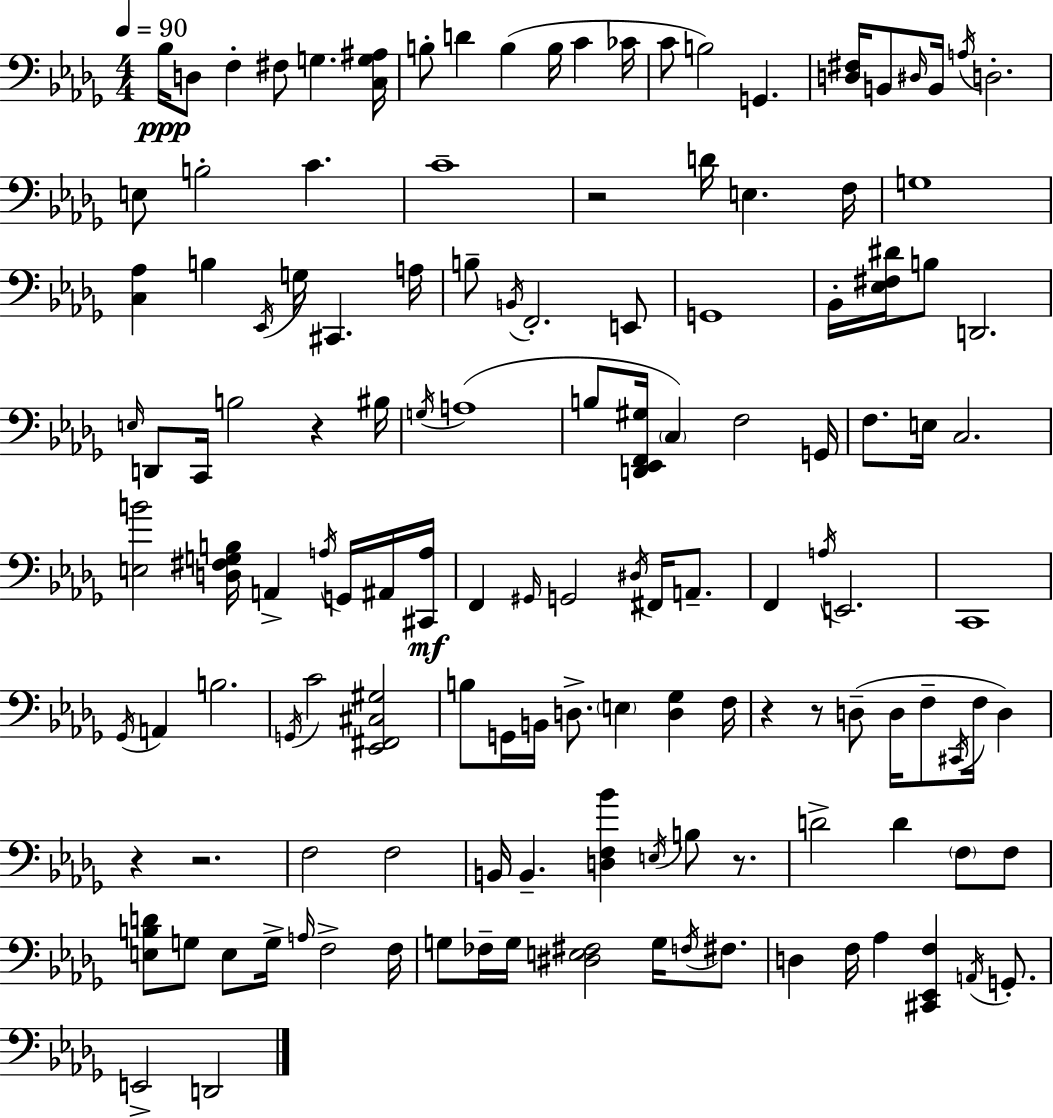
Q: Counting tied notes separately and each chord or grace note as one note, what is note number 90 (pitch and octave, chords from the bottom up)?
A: D3